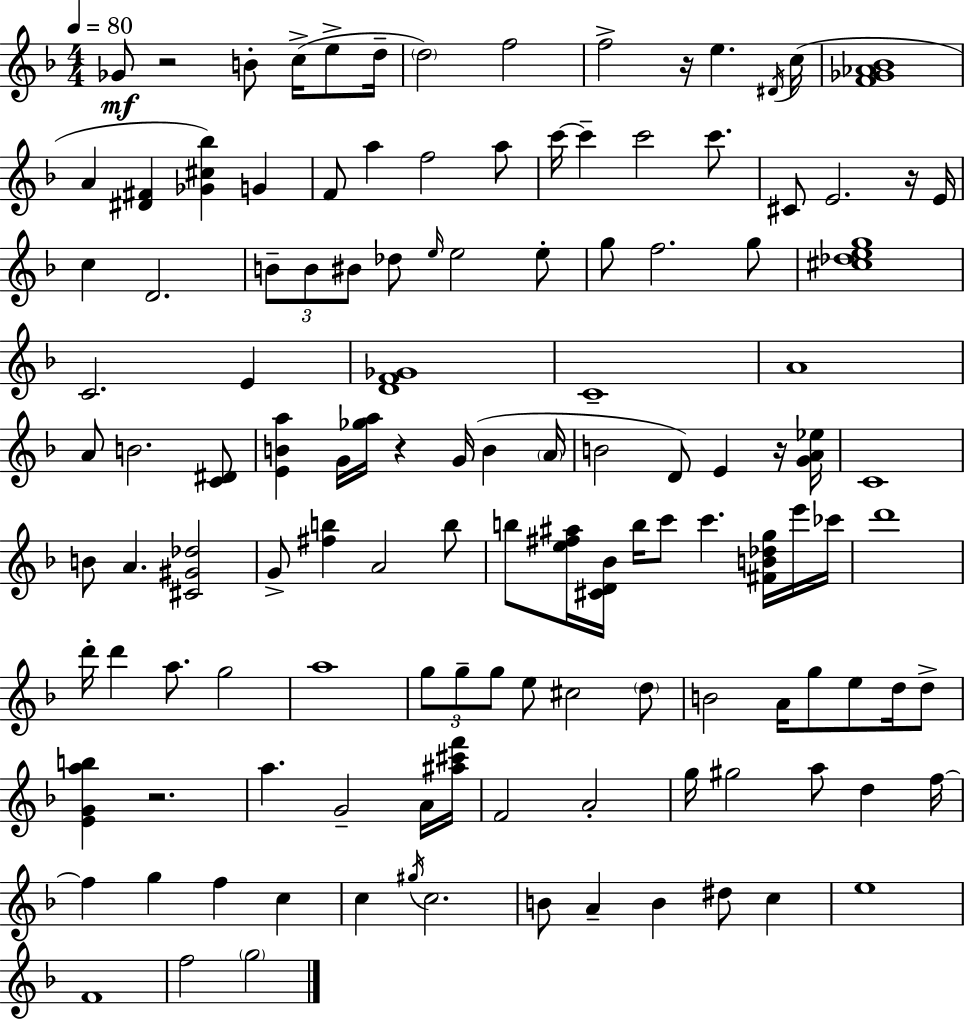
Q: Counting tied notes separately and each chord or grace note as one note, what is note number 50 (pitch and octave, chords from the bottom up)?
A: G4